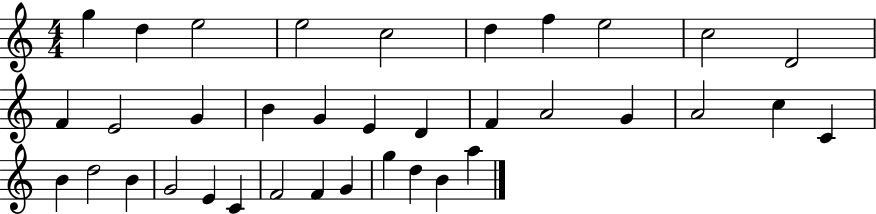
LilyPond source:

{
  \clef treble
  \numericTimeSignature
  \time 4/4
  \key c \major
  g''4 d''4 e''2 | e''2 c''2 | d''4 f''4 e''2 | c''2 d'2 | \break f'4 e'2 g'4 | b'4 g'4 e'4 d'4 | f'4 a'2 g'4 | a'2 c''4 c'4 | \break b'4 d''2 b'4 | g'2 e'4 c'4 | f'2 f'4 g'4 | g''4 d''4 b'4 a''4 | \break \bar "|."
}